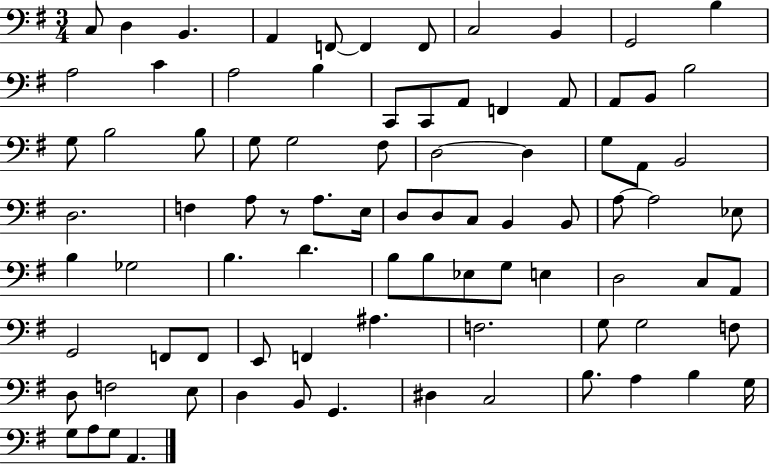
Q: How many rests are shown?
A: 1